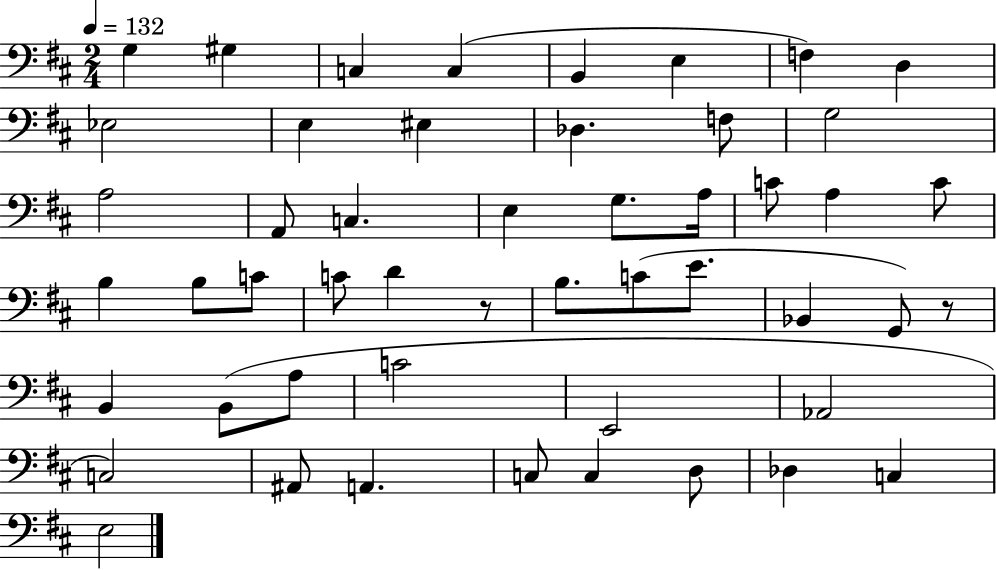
X:1
T:
M:2/4
L:1/8
Q:1/4=132
K:D clef=bass
G,2 ^G,2 | =C,2 (=C,2 | B,,2 E,2 | =F,2) D,2 |
_E,4 | E,2 ^E,2 | _D,3 =F, | G,4 |
A,4 | A,, =C,3 | E,2 G,3/2 A,/2 | =C A,2 =C |
B,2 B, =C | =C D2 z | B,3/2 (=C E3/2 | _B,,2 G,,) z |
B,,2 (B,, A, | =C4 | E,,4 | _A,,4 |
=C,4) | ^A,, =A,,3 | =C, =C,2 D, | _D,2 =C,2 |
E,4 |]